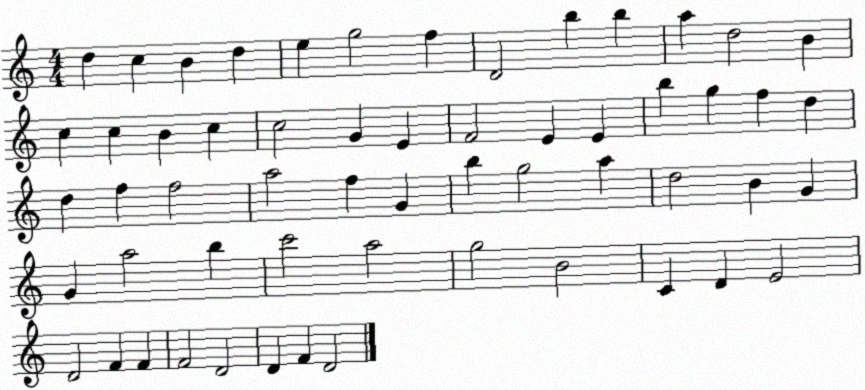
X:1
T:
M:4/4
L:1/8
K:C
d2 c2 B2 d2 | e2 g4 f2 | D4 b2 b2 | a2 d4 B2 |
c2 c2 B2 c2 | c4 G2 E2 | F4 E2 E2 | b2 g2 f2 d2 |
d2 f2 f4 | a4 f2 G2 | b2 g4 a2 | d4 B2 G2 |
G2 a4 b2 | c'4 a4 | g4 B4 | C2 D2 E4 |
D4 F2 F2 | F4 D4 | D2 F2 D4 |]